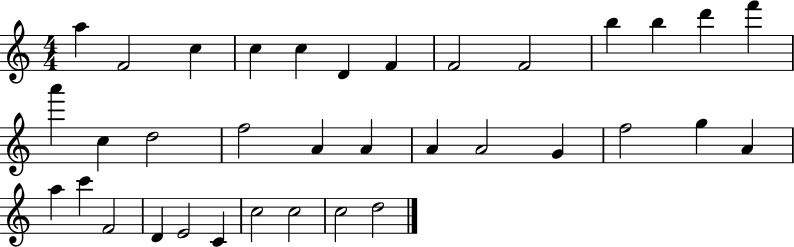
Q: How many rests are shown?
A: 0